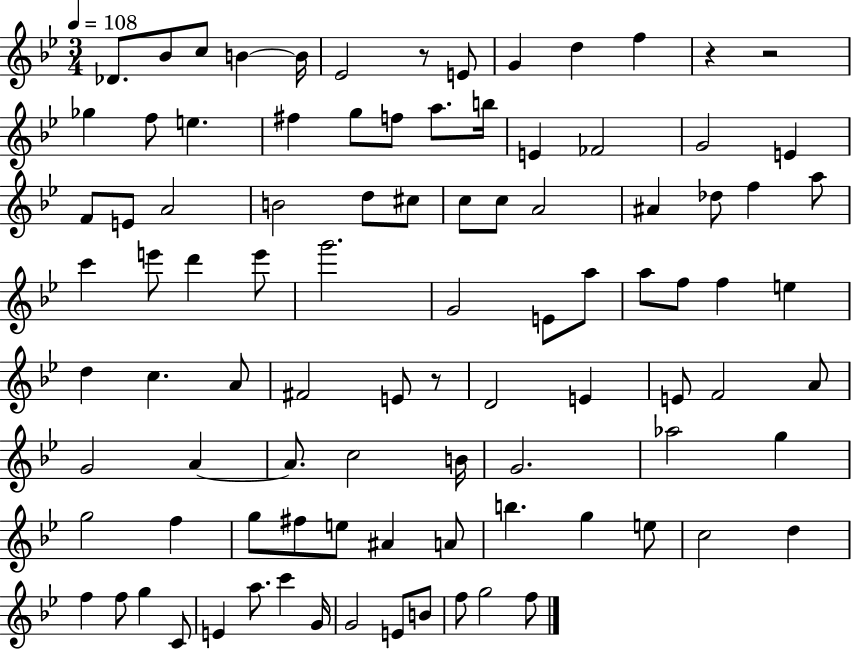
{
  \clef treble
  \numericTimeSignature
  \time 3/4
  \key bes \major
  \tempo 4 = 108
  des'8. bes'8 c''8 b'4~ b'16 | ees'2 r8 e'8 | g'4 d''4 f''4 | r4 r2 | \break ges''4 f''8 e''4. | fis''4 g''8 f''8 a''8. b''16 | e'4 fes'2 | g'2 e'4 | \break f'8 e'8 a'2 | b'2 d''8 cis''8 | c''8 c''8 a'2 | ais'4 des''8 f''4 a''8 | \break c'''4 e'''8 d'''4 e'''8 | g'''2. | g'2 e'8 a''8 | a''8 f''8 f''4 e''4 | \break d''4 c''4. a'8 | fis'2 e'8 r8 | d'2 e'4 | e'8 f'2 a'8 | \break g'2 a'4~ | a'8. c''2 b'16 | g'2. | aes''2 g''4 | \break g''2 f''4 | g''8 fis''8 e''8 ais'4 a'8 | b''4. g''4 e''8 | c''2 d''4 | \break f''4 f''8 g''4 c'8 | e'4 a''8. c'''4 g'16 | g'2 e'8 b'8 | f''8 g''2 f''8 | \break \bar "|."
}